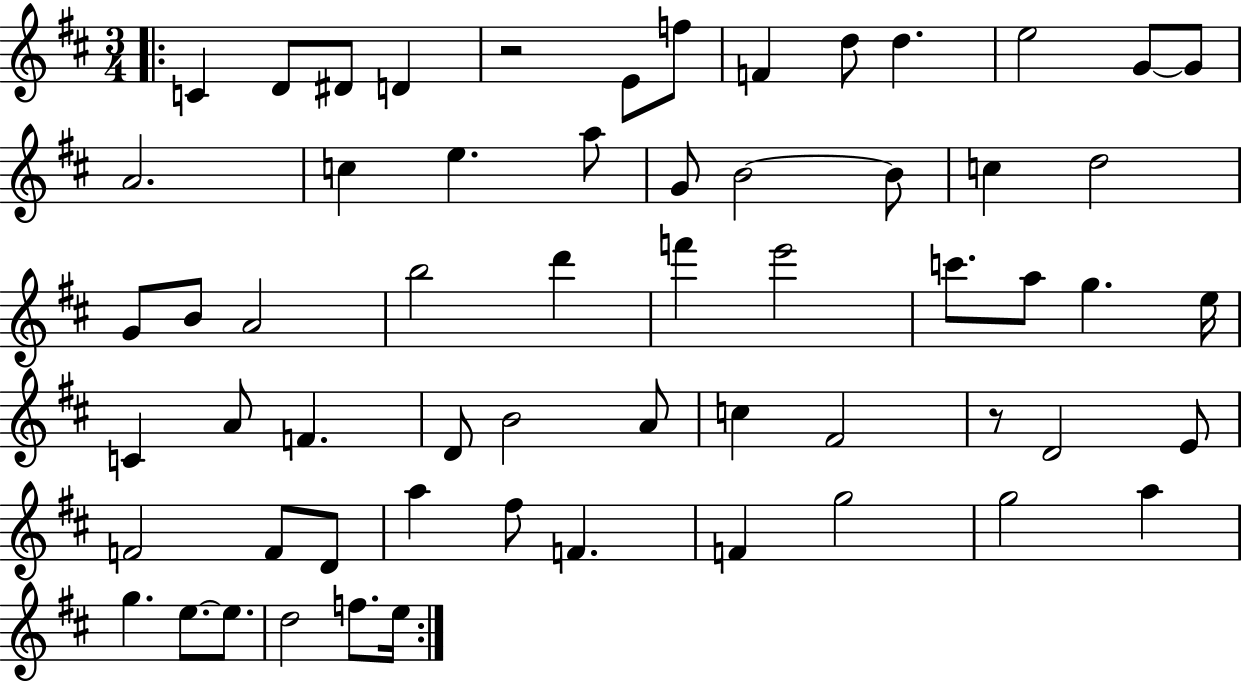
{
  \clef treble
  \numericTimeSignature
  \time 3/4
  \key d \major
  \repeat volta 2 { \bar ".|:" c'4 d'8 dis'8 d'4 | r2 e'8 f''8 | f'4 d''8 d''4. | e''2 g'8~ g'8 | \break a'2. | c''4 e''4. a''8 | g'8 b'2~ b'8 | c''4 d''2 | \break g'8 b'8 a'2 | b''2 d'''4 | f'''4 e'''2 | c'''8. a''8 g''4. e''16 | \break c'4 a'8 f'4. | d'8 b'2 a'8 | c''4 fis'2 | r8 d'2 e'8 | \break f'2 f'8 d'8 | a''4 fis''8 f'4. | f'4 g''2 | g''2 a''4 | \break g''4. e''8.~ e''8. | d''2 f''8. e''16 | }
}